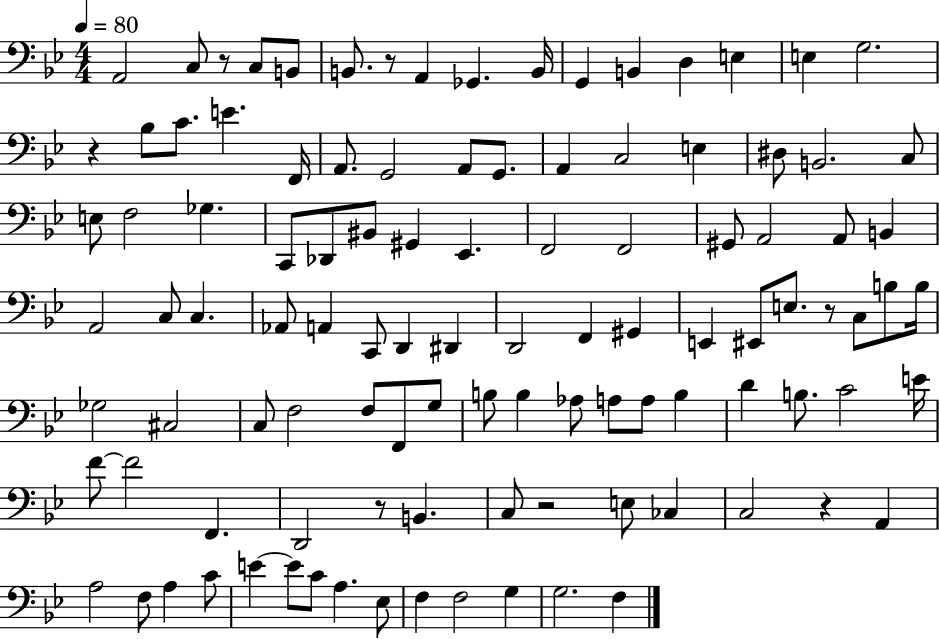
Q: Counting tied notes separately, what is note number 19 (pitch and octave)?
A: A2